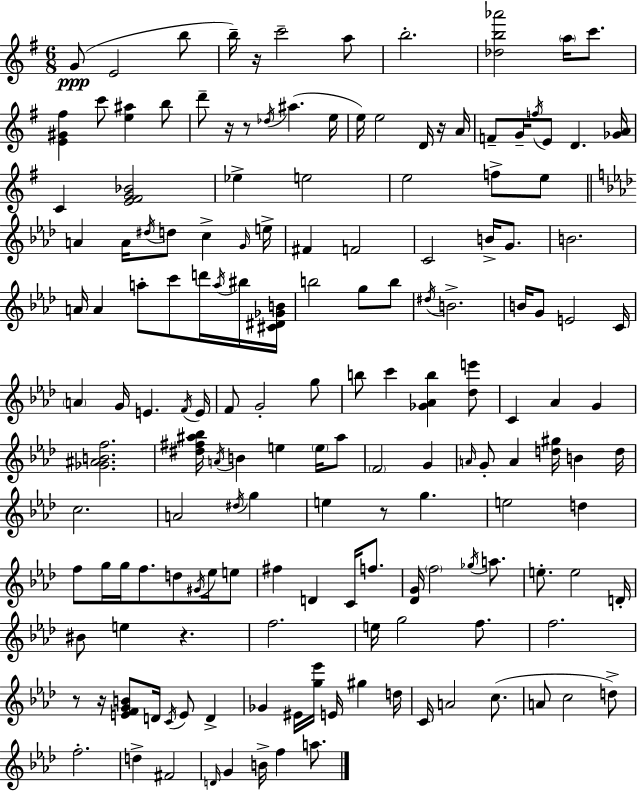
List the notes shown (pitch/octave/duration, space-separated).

G4/e E4/h B5/e B5/s R/s C6/h A5/e B5/h. [Db5,B5,Ab6]/h A5/s C6/e. [E4,G#4,F#5]/q C6/e [E5,A#5]/q B5/e D6/e R/s R/e {Db5/s} A#5/q. E5/s E5/s E5/h D4/s R/s A4/s F4/e G4/s {F5/s} E4/e D4/q. [Gb4,A4]/s C4/q [E4,F#4,G4,Bb4]/h Eb5/q E5/h E5/h F5/e E5/e A4/q A4/s {D#5/s} D5/e C5/q {G4/s} E5/s F#4/q F4/h C4/h B4/s G4/e. B4/h. A4/s A4/q A5/e C6/e D6/s {A5/s} B#5/s [C#4,D#4,Gb4,B4]/s B5/h G5/e B5/e {D#5/s} B4/h. B4/s G4/e E4/h C4/s A4/q G4/s E4/q. {F4/s} E4/s F4/e G4/h G5/e B5/e C6/q [Gb4,Ab4,B5]/q [Db5,E6]/e C4/q Ab4/q G4/q [Gb4,A#4,B4,F5]/h. [D#5,F#5,A#5,Bb5]/s {A4/s} B4/q E5/q E5/s A#5/e F4/h G4/q {A4/s} G4/e A4/q [D5,G#5]/s B4/q D5/s C5/h. A4/h {D#5/s} G5/q E5/q R/e G5/q. E5/h D5/q F5/e G5/s G5/s F5/e. D5/e {G#4/s} Eb5/s E5/e F#5/q D4/q C4/s F5/e. [Db4,G4]/s F5/h {Gb5/s} A5/e. E5/e. E5/h D4/s B#4/e E5/q R/q. F5/h. E5/s G5/h F5/e. F5/h. R/e R/s [E4,F4,G4,B4]/e D4/s {C4/s} E4/e D4/q Gb4/q E#4/s [G5,Eb6]/s E4/s G#5/q D5/s C4/s A4/h C5/e. A4/e C5/h D5/e F5/h. D5/q F#4/h {D4/s} G4/q B4/s F5/q A5/e.